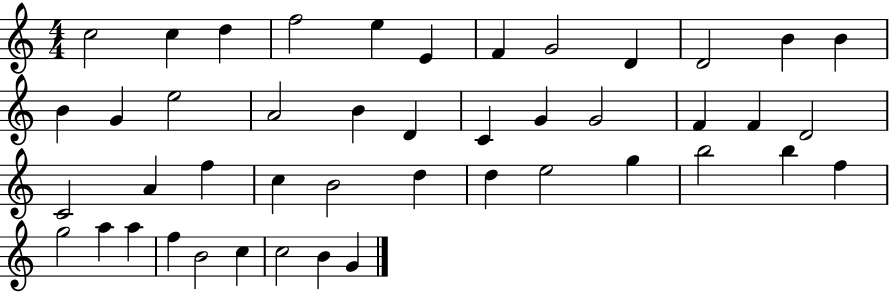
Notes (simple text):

C5/h C5/q D5/q F5/h E5/q E4/q F4/q G4/h D4/q D4/h B4/q B4/q B4/q G4/q E5/h A4/h B4/q D4/q C4/q G4/q G4/h F4/q F4/q D4/h C4/h A4/q F5/q C5/q B4/h D5/q D5/q E5/h G5/q B5/h B5/q F5/q G5/h A5/q A5/q F5/q B4/h C5/q C5/h B4/q G4/q